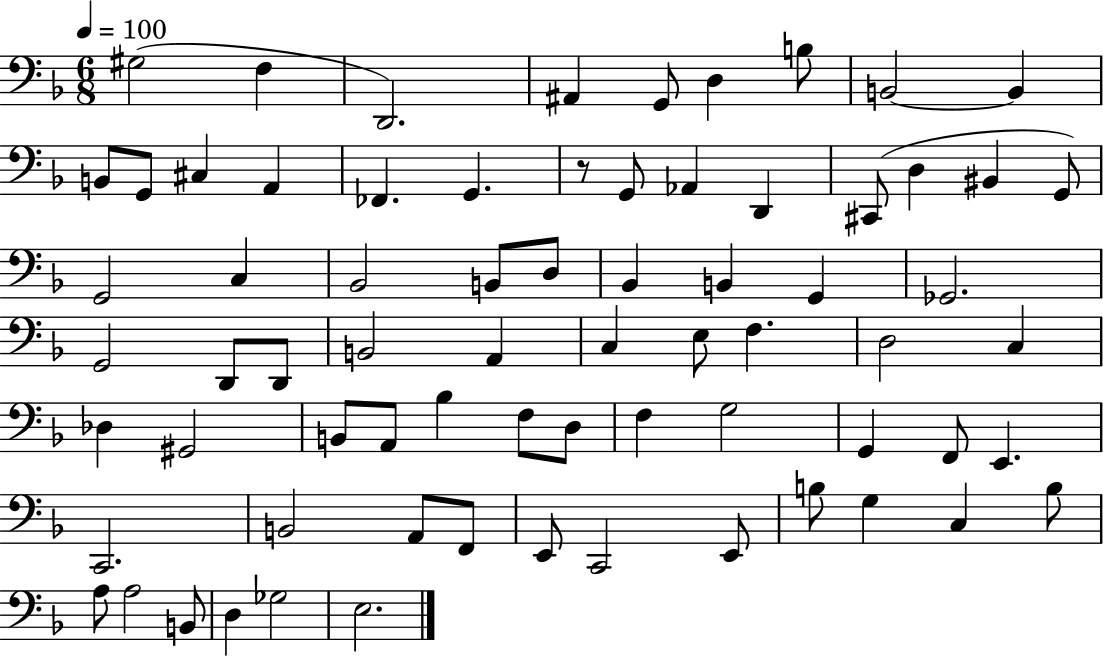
{
  \clef bass
  \numericTimeSignature
  \time 6/8
  \key f \major
  \tempo 4 = 100
  gis2( f4 | d,2.) | ais,4 g,8 d4 b8 | b,2~ b,4 | \break b,8 g,8 cis4 a,4 | fes,4. g,4. | r8 g,8 aes,4 d,4 | cis,8( d4 bis,4 g,8) | \break g,2 c4 | bes,2 b,8 d8 | bes,4 b,4 g,4 | ges,2. | \break g,2 d,8 d,8 | b,2 a,4 | c4 e8 f4. | d2 c4 | \break des4 gis,2 | b,8 a,8 bes4 f8 d8 | f4 g2 | g,4 f,8 e,4. | \break c,2. | b,2 a,8 f,8 | e,8 c,2 e,8 | b8 g4 c4 b8 | \break a8 a2 b,8 | d4 ges2 | e2. | \bar "|."
}